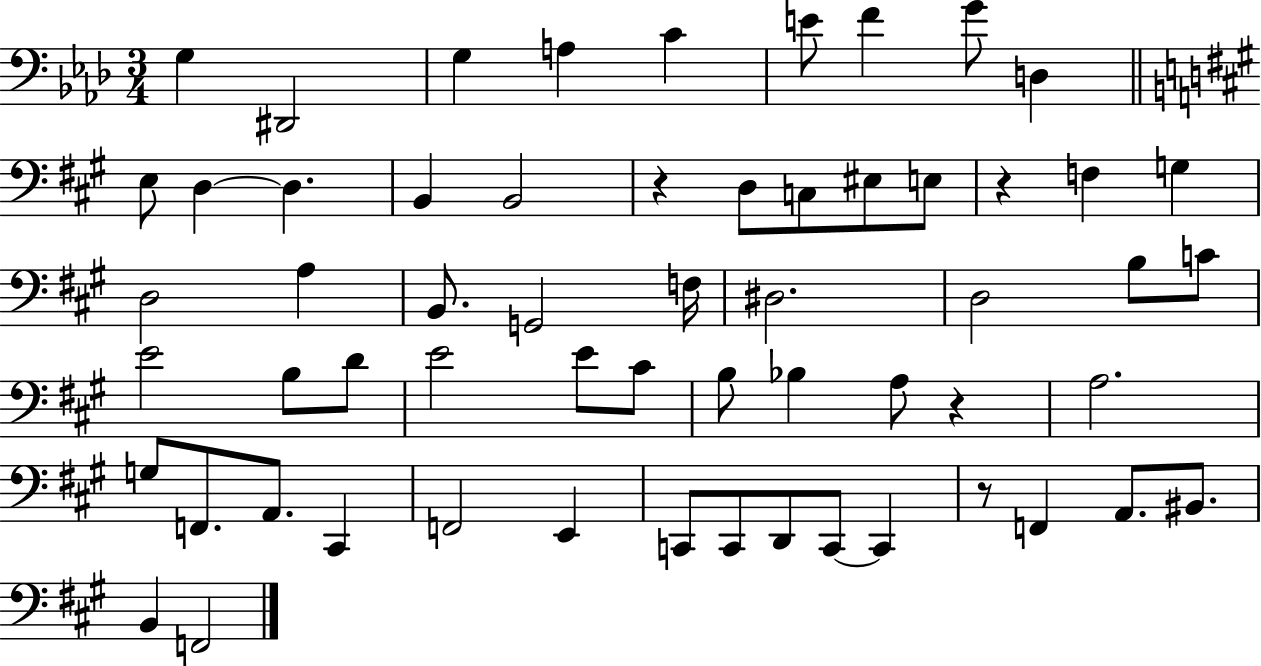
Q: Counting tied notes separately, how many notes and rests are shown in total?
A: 59